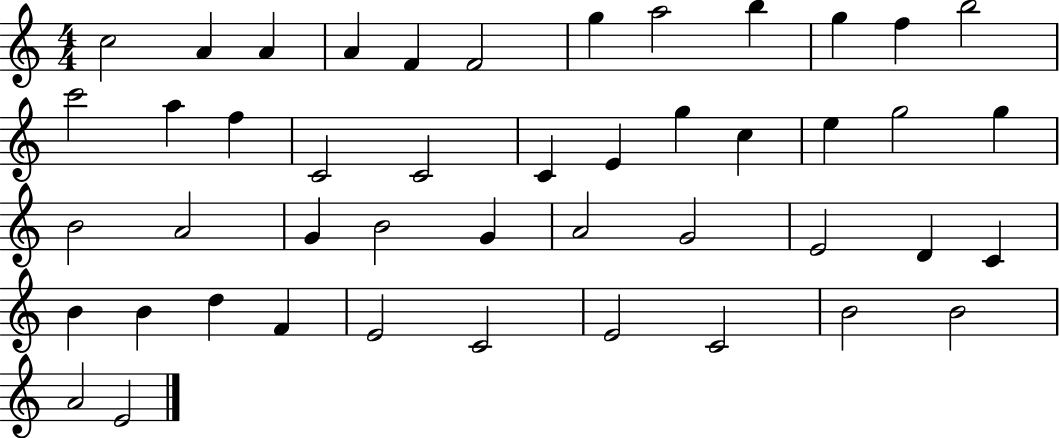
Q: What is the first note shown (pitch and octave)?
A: C5